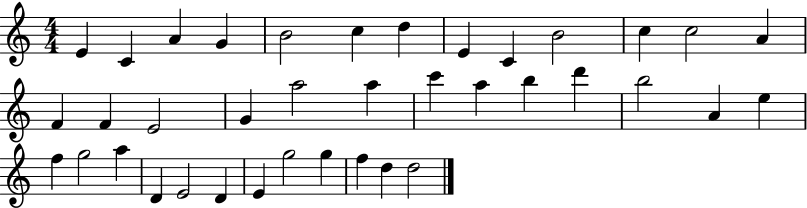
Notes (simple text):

E4/q C4/q A4/q G4/q B4/h C5/q D5/q E4/q C4/q B4/h C5/q C5/h A4/q F4/q F4/q E4/h G4/q A5/h A5/q C6/q A5/q B5/q D6/q B5/h A4/q E5/q F5/q G5/h A5/q D4/q E4/h D4/q E4/q G5/h G5/q F5/q D5/q D5/h